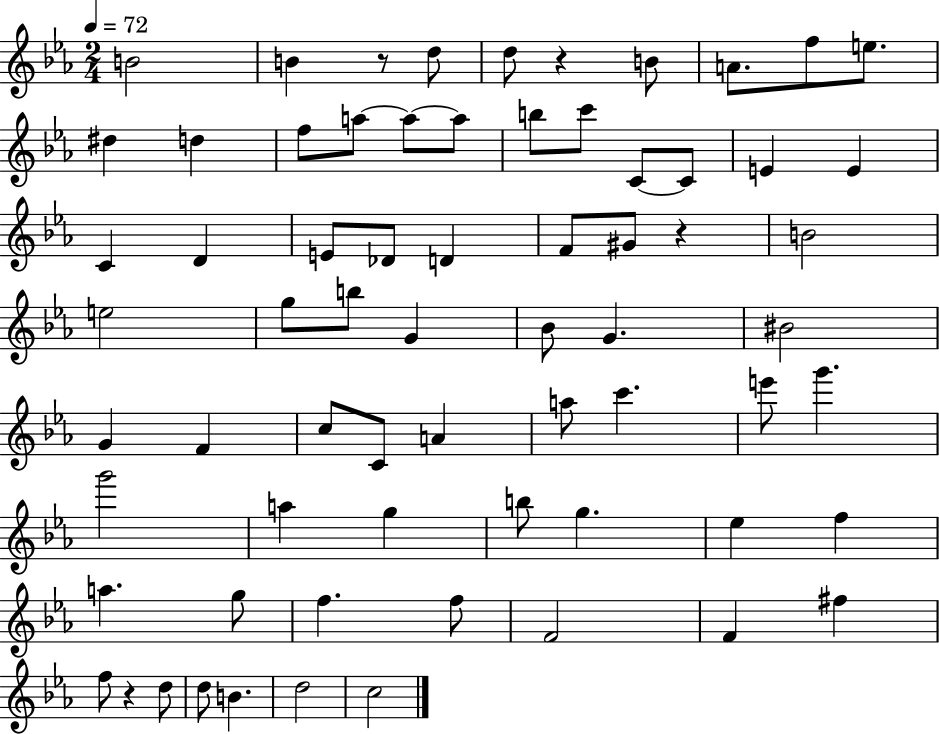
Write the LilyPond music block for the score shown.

{
  \clef treble
  \numericTimeSignature
  \time 2/4
  \key ees \major
  \tempo 4 = 72
  b'2 | b'4 r8 d''8 | d''8 r4 b'8 | a'8. f''8 e''8. | \break dis''4 d''4 | f''8 a''8~ a''8~ a''8 | b''8 c'''8 c'8~ c'8 | e'4 e'4 | \break c'4 d'4 | e'8 des'8 d'4 | f'8 gis'8 r4 | b'2 | \break e''2 | g''8 b''8 g'4 | bes'8 g'4. | bis'2 | \break g'4 f'4 | c''8 c'8 a'4 | a''8 c'''4. | e'''8 g'''4. | \break g'''2 | a''4 g''4 | b''8 g''4. | ees''4 f''4 | \break a''4. g''8 | f''4. f''8 | f'2 | f'4 fis''4 | \break f''8 r4 d''8 | d''8 b'4. | d''2 | c''2 | \break \bar "|."
}